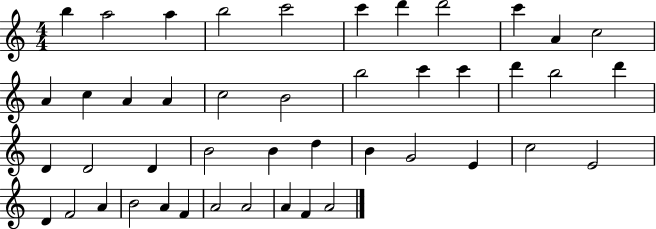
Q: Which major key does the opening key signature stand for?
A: C major